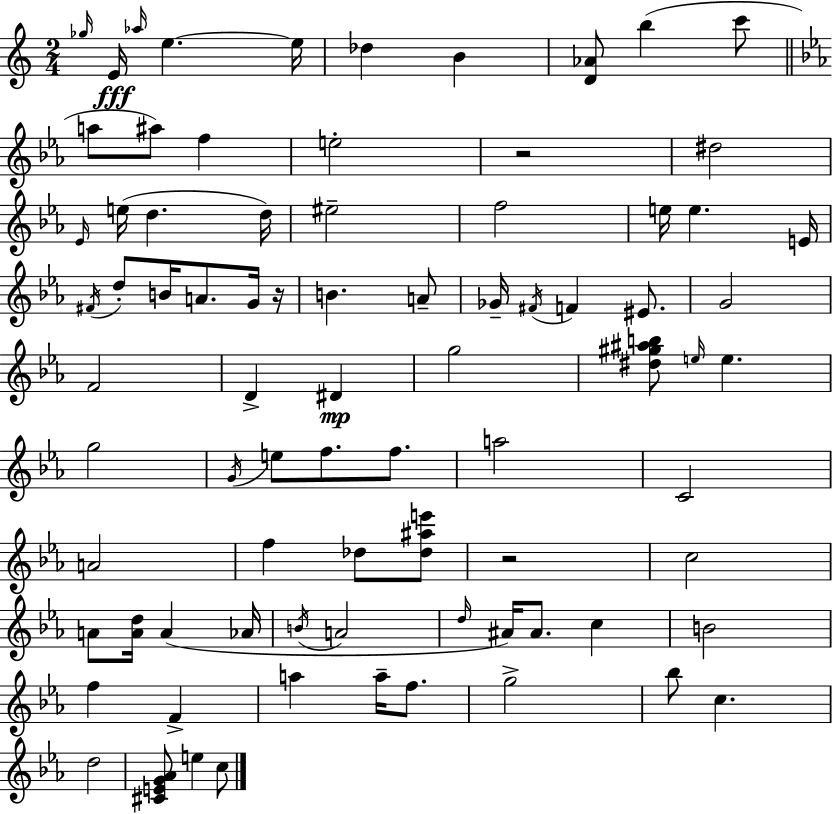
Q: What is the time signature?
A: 2/4